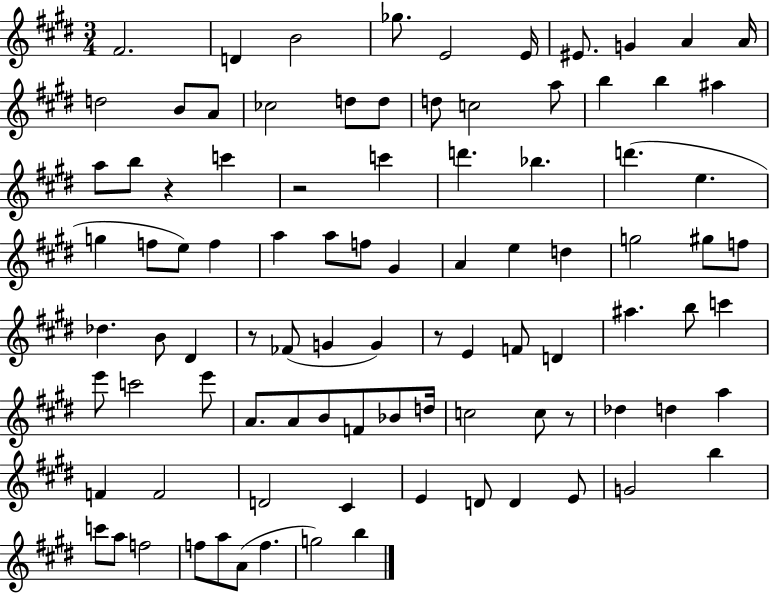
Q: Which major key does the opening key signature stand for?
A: E major